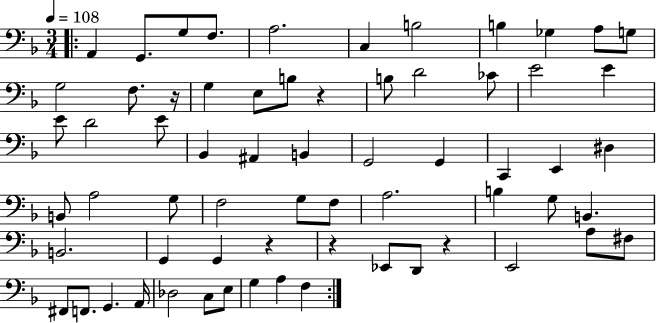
A2/q G2/e. G3/e F3/e. A3/h. C3/q B3/h B3/q Gb3/q A3/e G3/e G3/h F3/e. R/s G3/q E3/e B3/e R/q B3/e D4/h Cb4/e E4/h E4/q E4/e D4/h E4/e Bb2/q A#2/q B2/q G2/h G2/q C2/q E2/q D#3/q B2/e A3/h G3/e F3/h G3/e F3/e A3/h. B3/q G3/e B2/q. B2/h. G2/q G2/q R/q R/q Eb2/e D2/e R/q E2/h A3/e F#3/e F#2/e F2/e. G2/q. A2/s Db3/h C3/e E3/e G3/q A3/q F3/q